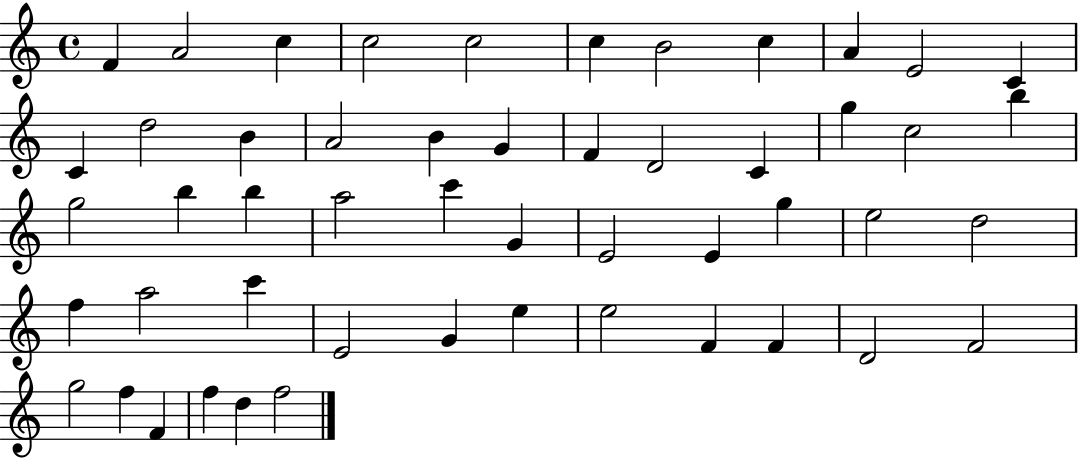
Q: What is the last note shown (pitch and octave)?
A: F5